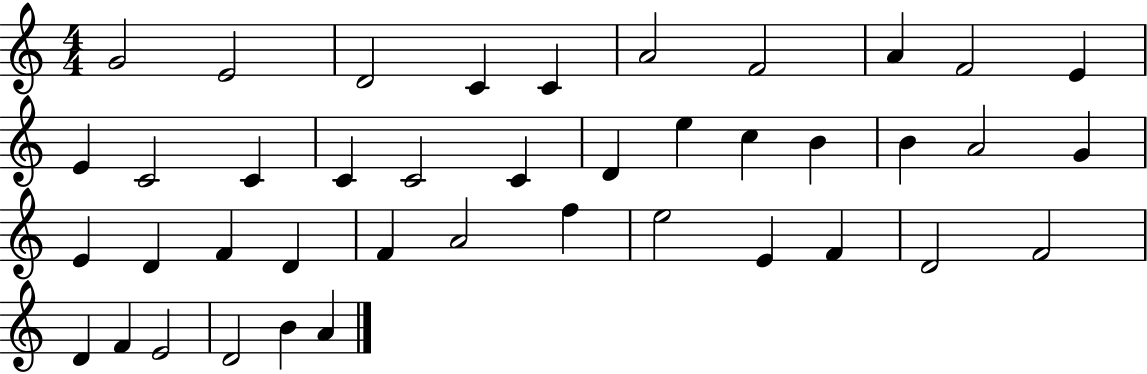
G4/h E4/h D4/h C4/q C4/q A4/h F4/h A4/q F4/h E4/q E4/q C4/h C4/q C4/q C4/h C4/q D4/q E5/q C5/q B4/q B4/q A4/h G4/q E4/q D4/q F4/q D4/q F4/q A4/h F5/q E5/h E4/q F4/q D4/h F4/h D4/q F4/q E4/h D4/h B4/q A4/q